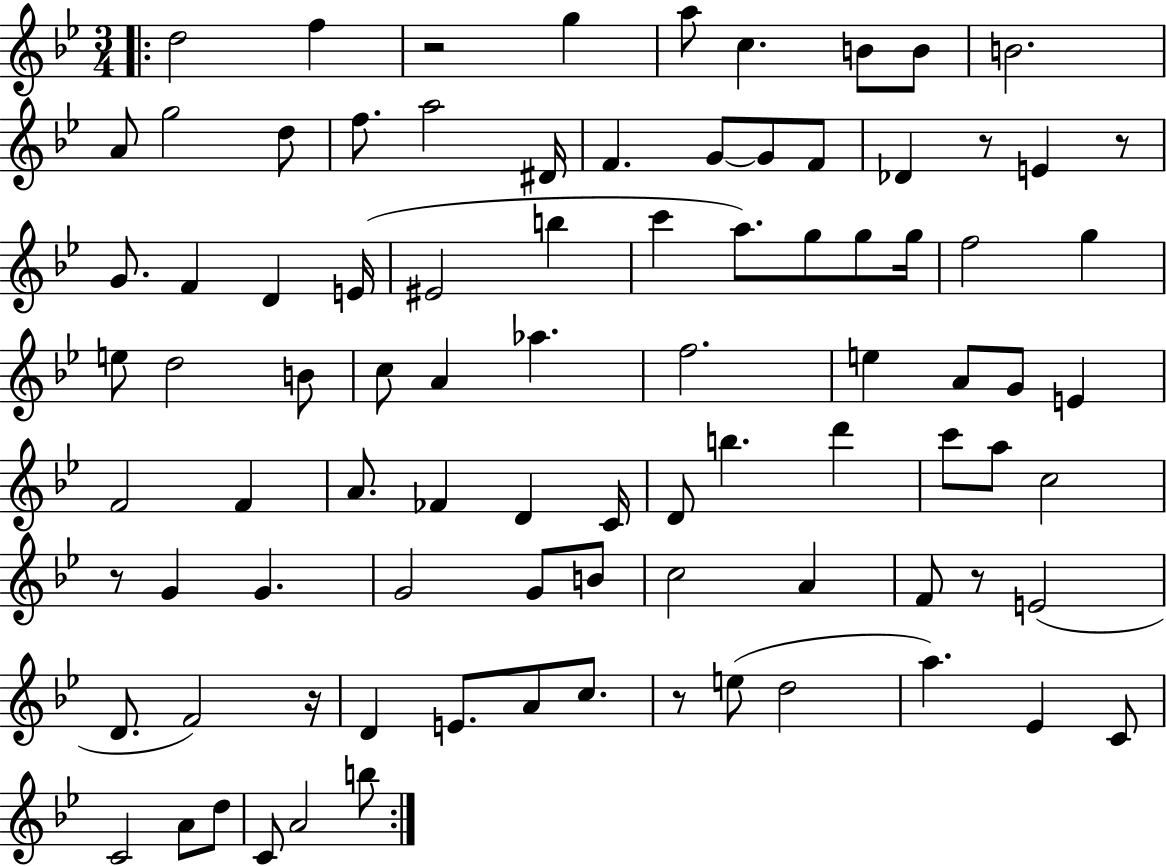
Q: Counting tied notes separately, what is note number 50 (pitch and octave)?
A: C4